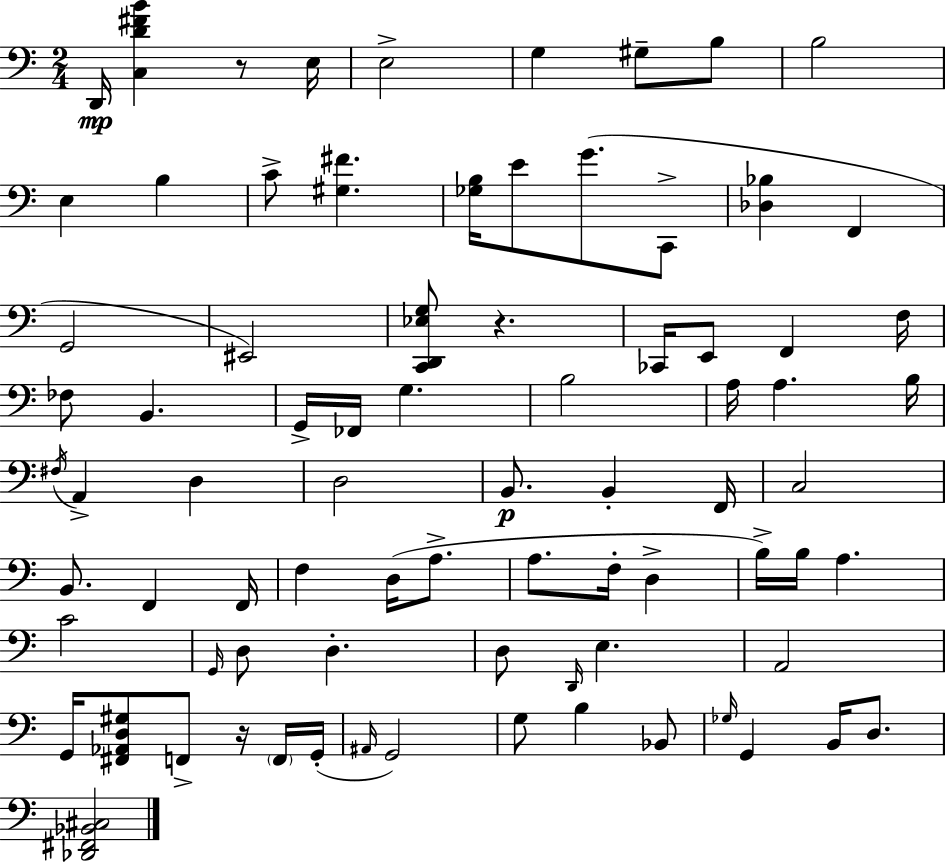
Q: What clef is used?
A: bass